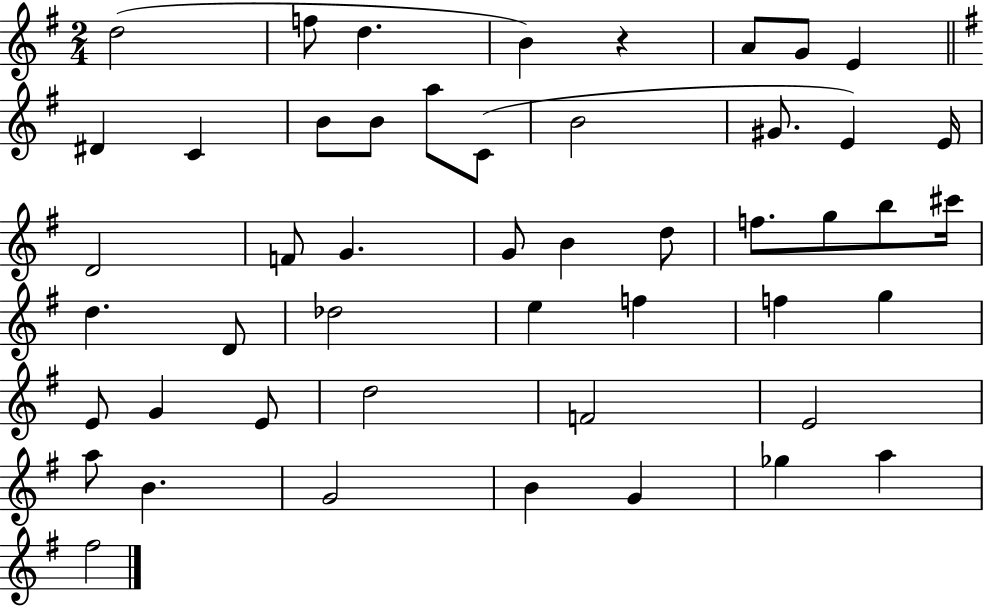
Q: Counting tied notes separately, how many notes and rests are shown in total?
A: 49